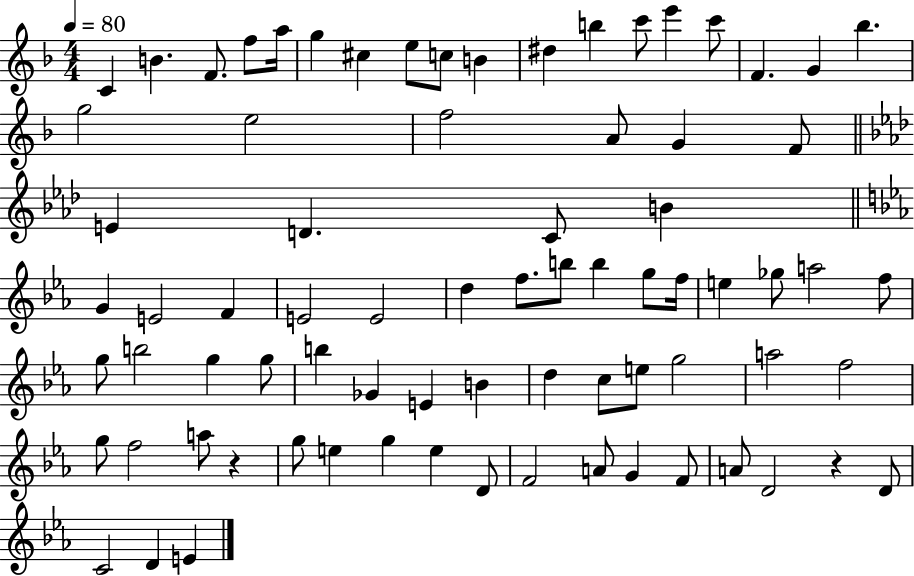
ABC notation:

X:1
T:
M:4/4
L:1/8
Q:1/4=80
K:F
C2 =B3 F3/2 f a/2 | g2 ^c2 e =c =B2 | ^d2 =b2 c' e'2 c' | F3 G2 b3 |
g4 e4 | f4 A G2 F ||
K:Fm
=E2 =D3 C =B2 ||
K:Cm
G2 =E4 F2 | =E4 =E4 | d2 f3/2 =b =b2 g f/2 | =e2 _g =a4 f |
g =b4 g2 g | =b2 _G2 =E2 =B2 | d2 c =e g4 | =a4 f4 |
g f4 =a z2 | g =e2 g2 =e2 D | F4 =A G2 F | =A D4 z2 D |
C4 D2 =E2 |]